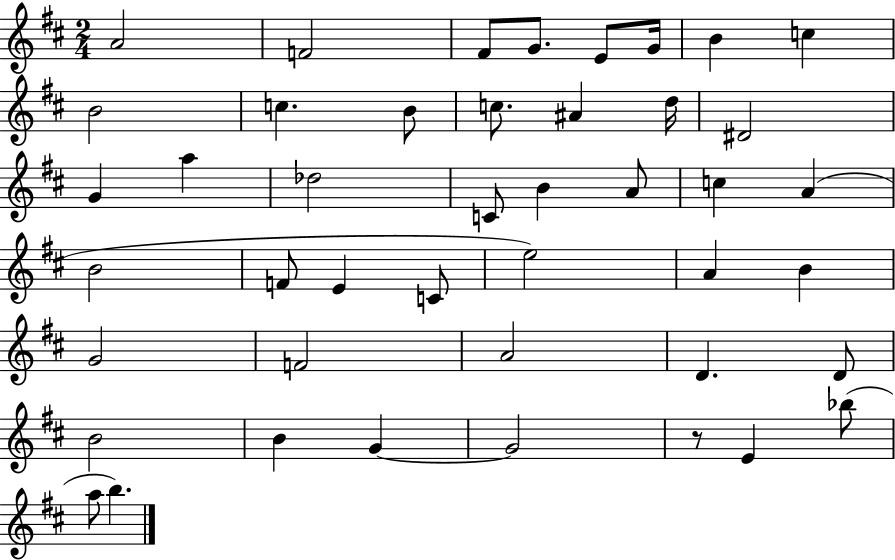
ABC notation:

X:1
T:
M:2/4
L:1/8
K:D
A4 | =F4 | F G3/2 E G/2 | B2 =c2 |
B4 | =c3 B | =c3/2 ^A2 d/2 | ^D4 |
G2 a2 | _d4 | =C B2 A | =c2 (A2 |
B4 | =F E2 =C | e4) | A2 B2 |
G4 | =F4 | A4 | D3 D |
B4 | B2 G2- | G4 | z E2 (_b |
a b3) |]